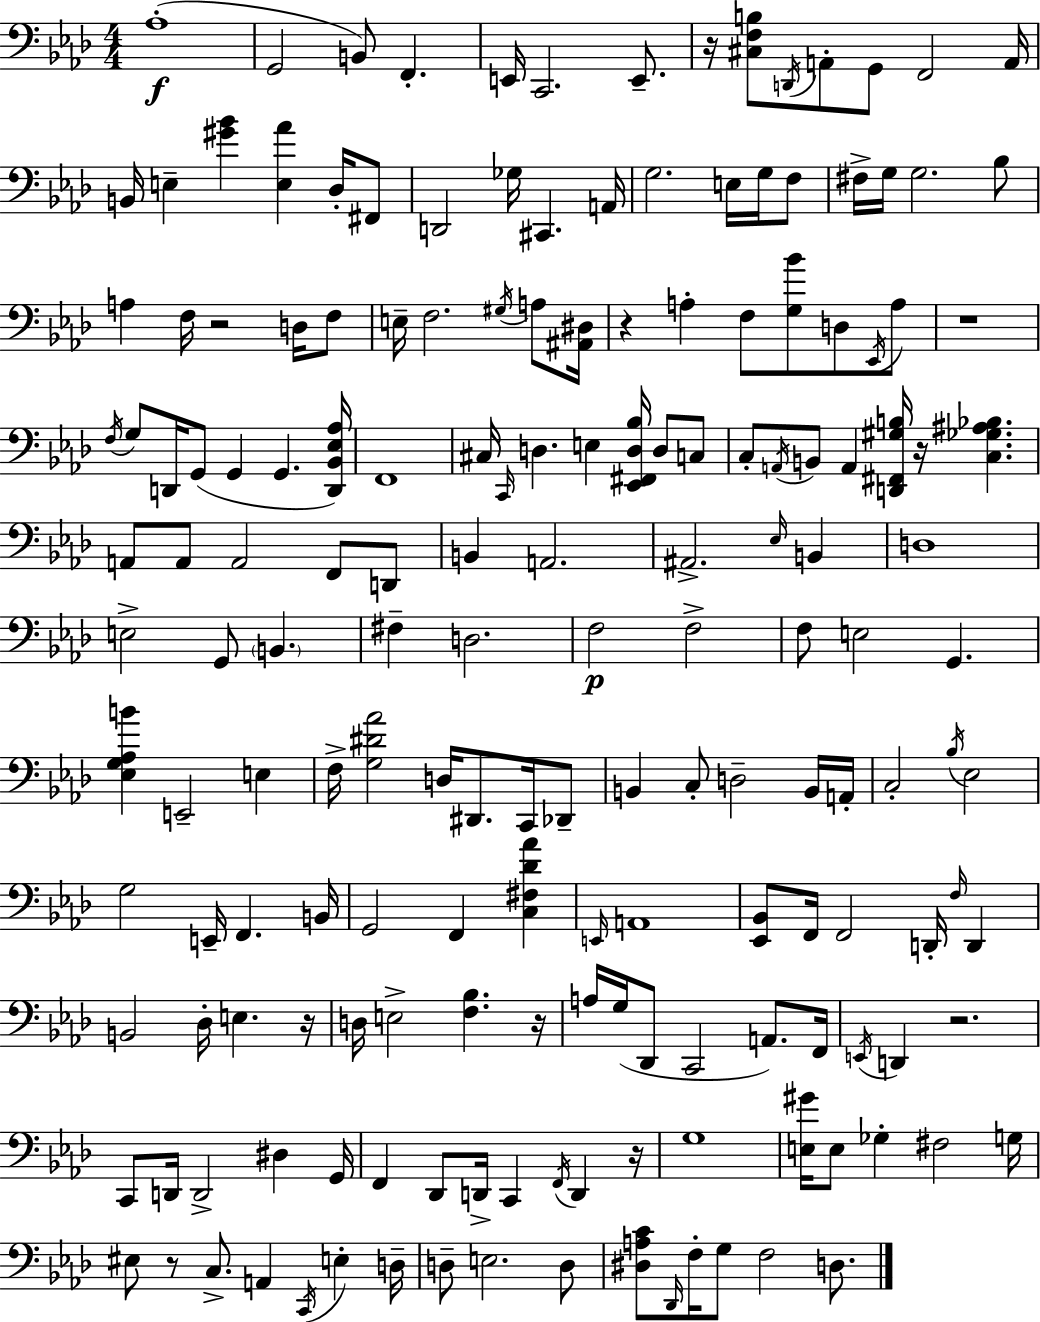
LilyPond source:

{
  \clef bass
  \numericTimeSignature
  \time 4/4
  \key aes \major
  aes1-.(\f | g,2 b,8) f,4.-. | e,16 c,2. e,8.-- | r16 <cis f b>8 \acciaccatura { d,16 } a,8-. g,8 f,2 a,16 | \break b,16 e4-- <gis' bes'>4 <e aes'>4 des16-. fis,8 | d,2 ges16 cis,4. a,16 | g2. e16 g16 f8 | fis16-> g16 g2. bes8 | \break a4 f16 r2 d16 f8 | e16-- f2. \acciaccatura { gis16 } a8 <ais, dis>16 | r4 a4-. f8 <g bes'>8 d8 \acciaccatura { ees,16 } a8 | r1 | \break \acciaccatura { f16 } g8 d,16 g,8( g,4 g,4. <d, bes, ees aes>16) | f,1 | cis16 \grace { c,16 } d4. e4 <ees, fis, d bes>16 d8 c8 | c8-. \acciaccatura { a,16 } b,8 a,4 <d, fis, gis b>16 r16 <c ges ais bes>4. | \break a,8 a,8 a,2 f,8 d,8 | b,4 a,2. | ais,2.-> \grace { ees16 } b,4 | d1 | \break e2-> g,8 \parenthesize b,4. | fis4-- d2. | f2\p f2-> | f8 e2 g,4. | \break <ees g aes b'>4 e,2-- e4 | f16-> <g dis' aes'>2 d16 dis,8. c,16 des,8-- | b,4 c8-. d2-- b,16 a,16-. | c2-. \acciaccatura { bes16 } ees2 | \break g2 e,16-- f,4. b,16 | g,2 f,4 <c fis des' aes'>4 | \grace { e,16 } a,1 | <ees, bes,>8 f,16 f,2 d,16-. \grace { f16 } d,4 | \break b,2 des16-. e4. r16 | d16 e2-> <f bes>4. r16 | a16 g16( des,8 c,2 a,8.) f,16 | \acciaccatura { e,16 } d,4 r2. | \break c,8 d,16 d,2-> dis4 g,16 | f,4 des,8 d,16-> c,4 \acciaccatura { f,16 } d,4 r16 | g1 | <e gis'>16 e8 ges4-. fis2 g16 | \break eis8 r8 c8.-> a,4 \acciaccatura { c,16 } e4-. d16-- | d8-- e2. d8 | <dis a c'>8 \grace { des,16 } f16-. g8 f2 d8. | \bar "|."
}